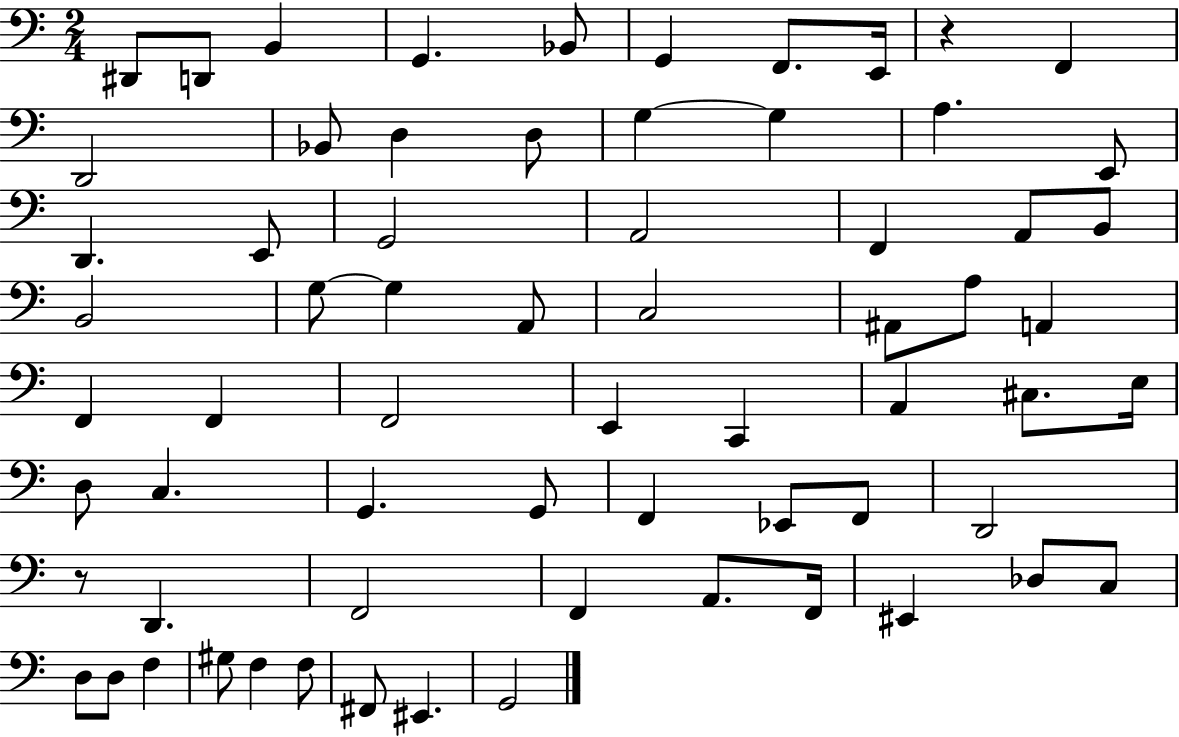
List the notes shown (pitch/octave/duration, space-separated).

D#2/e D2/e B2/q G2/q. Bb2/e G2/q F2/e. E2/s R/q F2/q D2/h Bb2/e D3/q D3/e G3/q G3/q A3/q. E2/e D2/q. E2/e G2/h A2/h F2/q A2/e B2/e B2/h G3/e G3/q A2/e C3/h A#2/e A3/e A2/q F2/q F2/q F2/h E2/q C2/q A2/q C#3/e. E3/s D3/e C3/q. G2/q. G2/e F2/q Eb2/e F2/e D2/h R/e D2/q. F2/h F2/q A2/e. F2/s E#2/q Db3/e C3/e D3/e D3/e F3/q G#3/e F3/q F3/e F#2/e E#2/q. G2/h